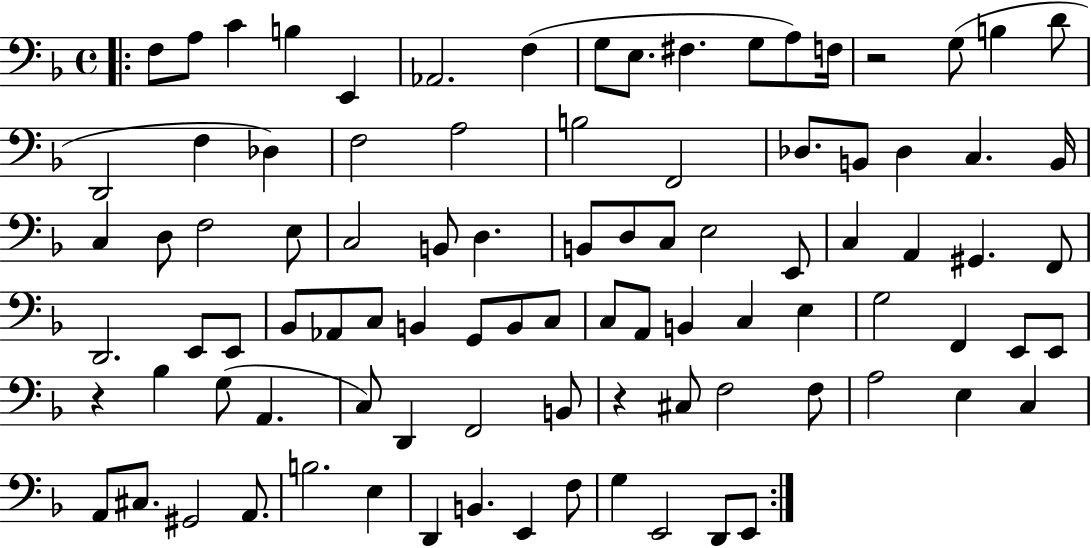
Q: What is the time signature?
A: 4/4